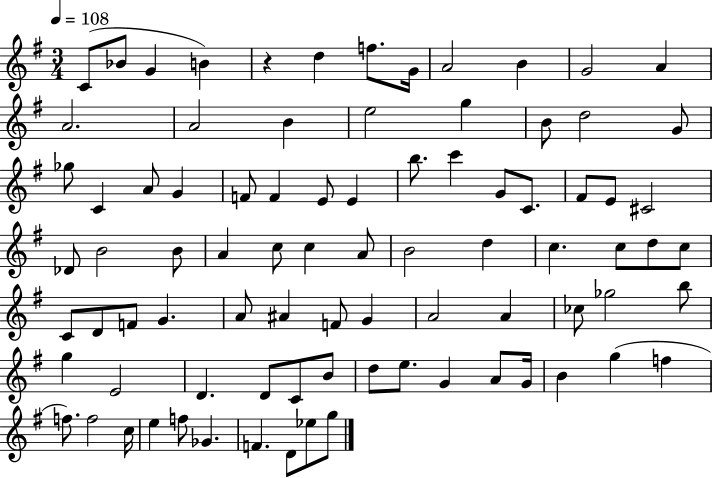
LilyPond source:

{
  \clef treble
  \numericTimeSignature
  \time 3/4
  \key g \major
  \tempo 4 = 108
  c'8( bes'8 g'4 b'4) | r4 d''4 f''8. g'16 | a'2 b'4 | g'2 a'4 | \break a'2. | a'2 b'4 | e''2 g''4 | b'8 d''2 g'8 | \break ges''8 c'4 a'8 g'4 | f'8 f'4 e'8 e'4 | b''8. c'''4 g'8 c'8. | fis'8 e'8 cis'2 | \break des'8 b'2 b'8 | a'4 c''8 c''4 a'8 | b'2 d''4 | c''4. c''8 d''8 c''8 | \break c'8 d'8 f'8 g'4. | a'8 ais'4 f'8 g'4 | a'2 a'4 | ces''8 ges''2 b''8 | \break g''4 e'2 | d'4. d'8 c'8 b'8 | d''8 e''8. g'4 a'8 g'16 | b'4 g''4( f''4 | \break f''8.) f''2 c''16 | e''4 f''8 ges'4. | f'4. d'8 ees''8 g''8 | \bar "|."
}